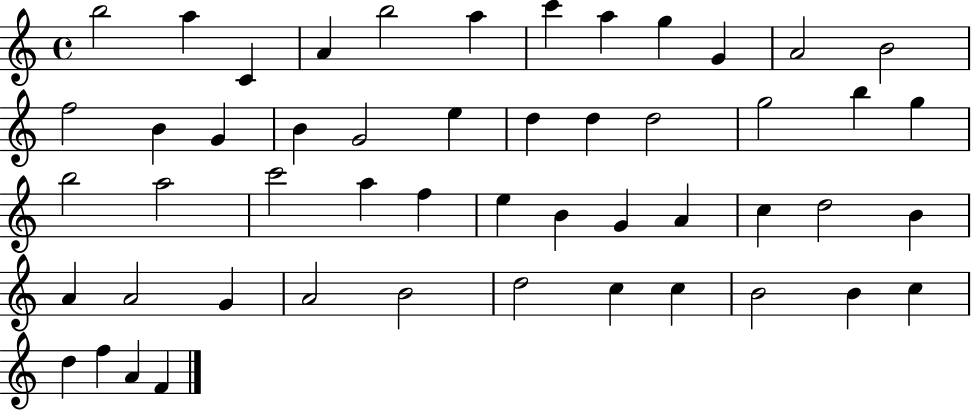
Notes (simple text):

B5/h A5/q C4/q A4/q B5/h A5/q C6/q A5/q G5/q G4/q A4/h B4/h F5/h B4/q G4/q B4/q G4/h E5/q D5/q D5/q D5/h G5/h B5/q G5/q B5/h A5/h C6/h A5/q F5/q E5/q B4/q G4/q A4/q C5/q D5/h B4/q A4/q A4/h G4/q A4/h B4/h D5/h C5/q C5/q B4/h B4/q C5/q D5/q F5/q A4/q F4/q